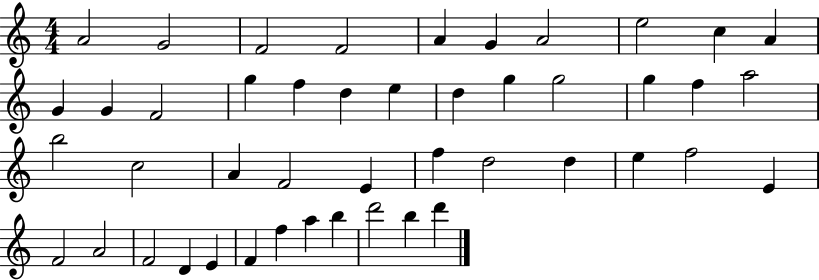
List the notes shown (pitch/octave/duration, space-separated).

A4/h G4/h F4/h F4/h A4/q G4/q A4/h E5/h C5/q A4/q G4/q G4/q F4/h G5/q F5/q D5/q E5/q D5/q G5/q G5/h G5/q F5/q A5/h B5/h C5/h A4/q F4/h E4/q F5/q D5/h D5/q E5/q F5/h E4/q F4/h A4/h F4/h D4/q E4/q F4/q F5/q A5/q B5/q D6/h B5/q D6/q